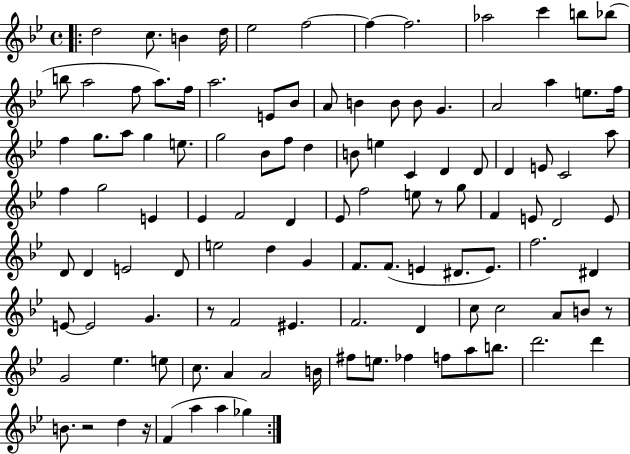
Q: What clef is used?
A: treble